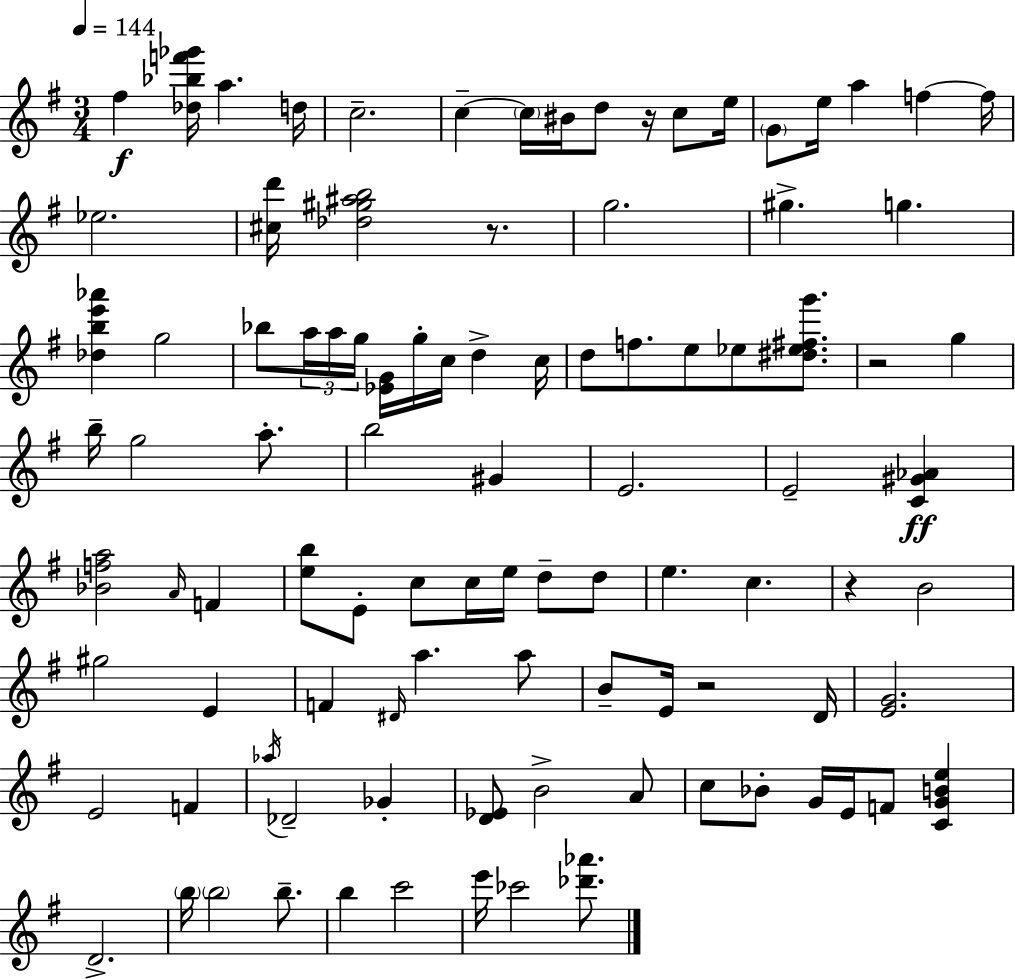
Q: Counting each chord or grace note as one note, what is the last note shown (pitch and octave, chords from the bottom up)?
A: [Db6,Ab6]